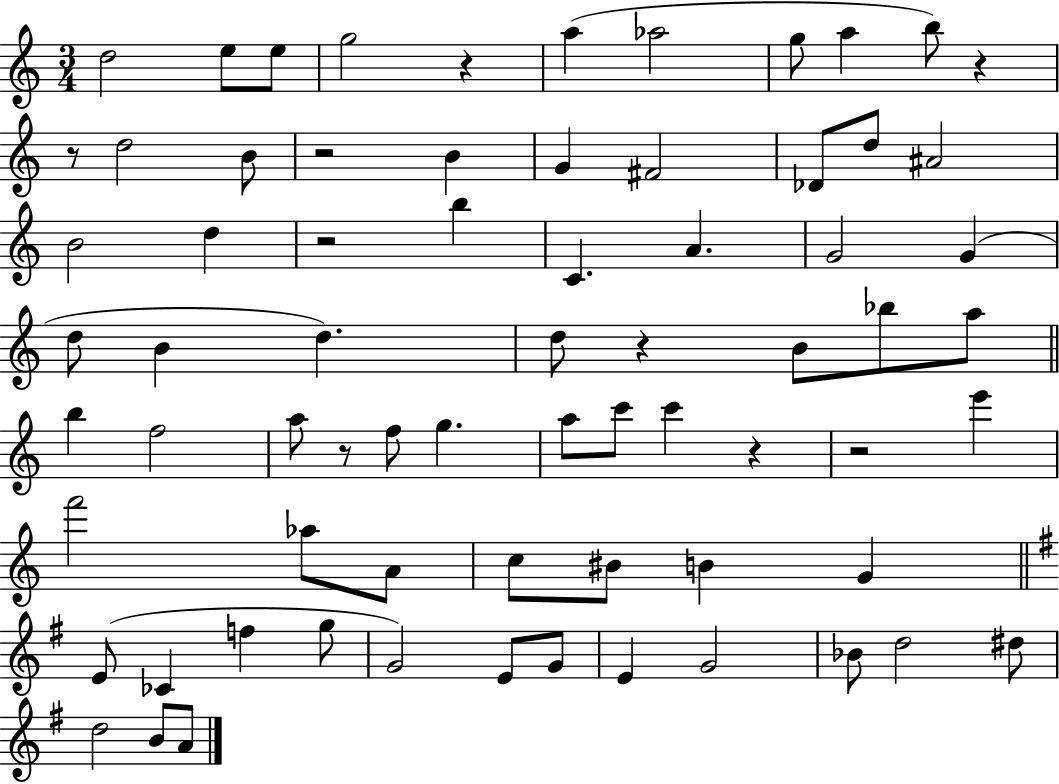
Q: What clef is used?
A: treble